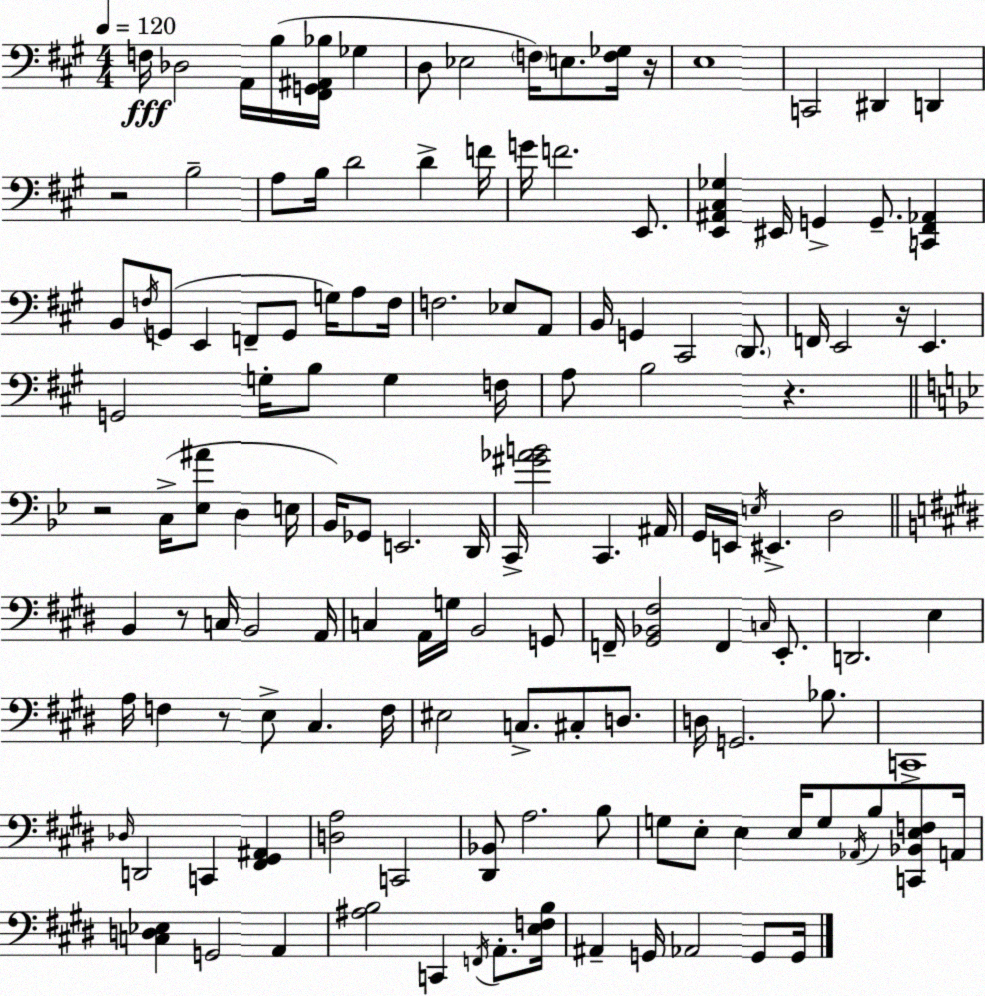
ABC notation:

X:1
T:
M:4/4
L:1/8
Q:1/4=120
K:A clef=bass
!fff!=F,/2 _D,4 A,,/2 (B,/2 [^F,,=G,,^A,,_B,]/2 _G,2 | D, _E,4 =F,/2) =E,3/2 [=F,_G,]/2 z/2 | E,8 | =C,,4 ^D,,2 =D,,2 |
z4 !tenuto!B,4 | A, B,/2 D4 !accent!D2 =F/2 | =G/2 =F6 E,,3/2 | [E,,^A,,C,_G,]2 ^E,,/2 !accent!=G,,2 !tenuto!=G,,3/2 [=C,,F,,_A,,]2 |
B,, {/=F,/2} (=G,, E,,2 !tenuto!=F,, =G,, =G,/2) A, =F,/2 | =F,6 _E, A,, | B,,/2 =G,,2 C,,4 D,,3/2 | =F,,/2 E,,4 z/2 E,,3 |
=G,,4 .=G,/2 B, =G,2 =F,/2 | A, B,4 z3 ||
K:Bb clef=bass
z4 (!accent!C,/2 [E,^A] D,2 =E,/2 | B,,/2) _G,, =E,,6 D,,/2 | !accent!C,,/2 [^G_A=B]4 C,,3 ^A,,/2 | G,,/2 =E,,/2 {/=E,/2} !accent!^E,,3 D,4 ||
K:E clef=bass
B,,2 z =C,/2 B,,4 A,,/2 | =C,2 A,,/2 =G,/2 B,,4 =G,, | !tenuto!=F,,/2 [G,,_B,,^F,]4 =F,,2 {=C,/2} .E,,3/2 | =D,,6 E,2 |
A,/2 =F,2 z !accent!E, C,3 =F,/2 | ^E,4 !accent!=C,3/2 .^C, =D,3/2 | =D,/2 =G,,6 _B,3/2 | !accent!=C,,8 |
{_D,/2} =D,,4 =C,,2 [F,,G,,^A,,]2 | [=D,A,]4 =C,,4 | [D,,_B,,] A,6 =B, | =G, .E, E,2 E,/2 =G, {/_A,,/2} B, [=C,,_B,,E,=F,] =A,,/2 |
[=C,=D,_E,]2 =G,,4 A,,2 | [^A,B,]4 =C,,2 {/=F,,/2} .=A,,3/2 [E,=F,B,]/2 | !tenuto!^A,,2 =G,,/2 _A,,4 =G,, =G,,/2 |]